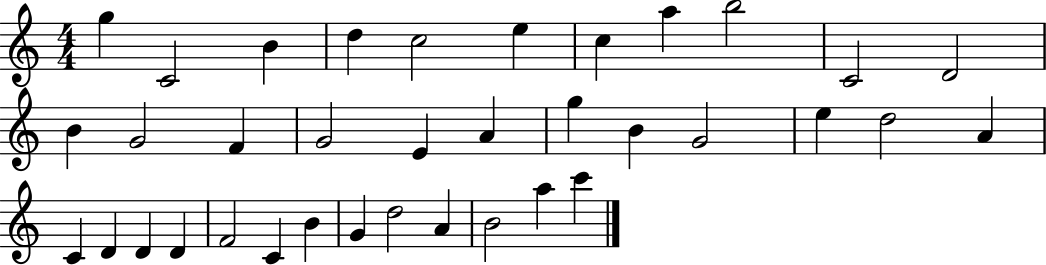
X:1
T:
M:4/4
L:1/8
K:C
g2 C4 B2 | d2 c4 e2 | c2 a2 b4 | C4 D4 |
B2 G4 F2 | G4 E2 A2 | g2 B2 G4 | e2 d4 A2 |
C2 D2 D2 D2 | F4 C2 B2 | G2 d4 A2 | B4 a2 c'2 |]